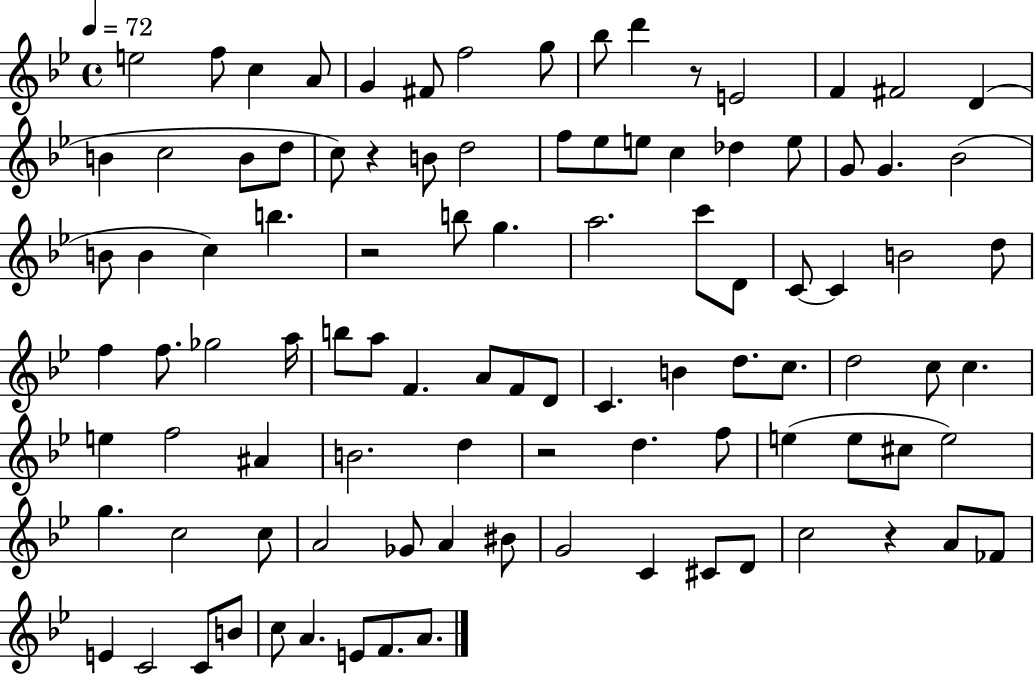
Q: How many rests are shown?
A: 5